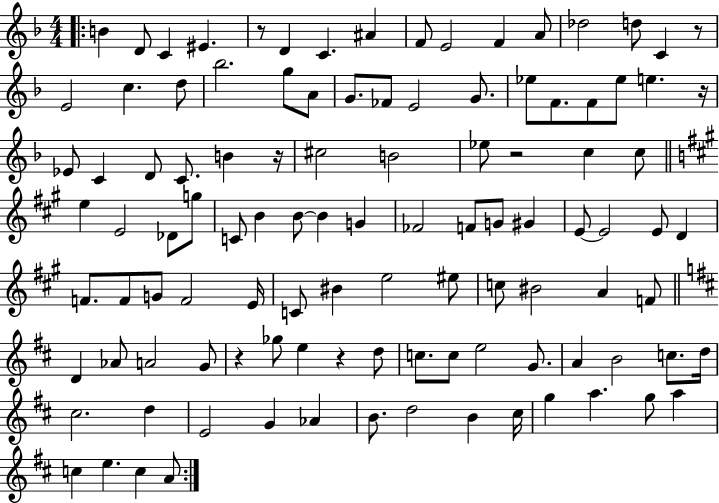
B4/q D4/e C4/q E#4/q. R/e D4/q C4/q. A#4/q F4/e E4/h F4/q A4/e Db5/h D5/e C4/q R/e E4/h C5/q. D5/e Bb5/h. G5/e A4/e G4/e. Fb4/e E4/h G4/e. Eb5/e F4/e. F4/e Eb5/e E5/q. R/s Eb4/e C4/q D4/e C4/e. B4/q R/s C#5/h B4/h Eb5/e R/h C5/q C5/e E5/q E4/h Db4/e G5/e C4/e B4/q B4/e B4/q G4/q Fb4/h F4/e G4/e G#4/q E4/e E4/h E4/e D4/q F4/e. F4/e G4/e F4/h E4/s C4/e B#4/q E5/h E#5/e C5/e B#4/h A4/q F4/e D4/q Ab4/e A4/h G4/e R/q Gb5/e E5/q R/q D5/e C5/e. C5/e E5/h G4/e. A4/q B4/h C5/e. D5/s C#5/h. D5/q E4/h G4/q Ab4/q B4/e. D5/h B4/q C#5/s G5/q A5/q. G5/e A5/q C5/q E5/q. C5/q A4/e